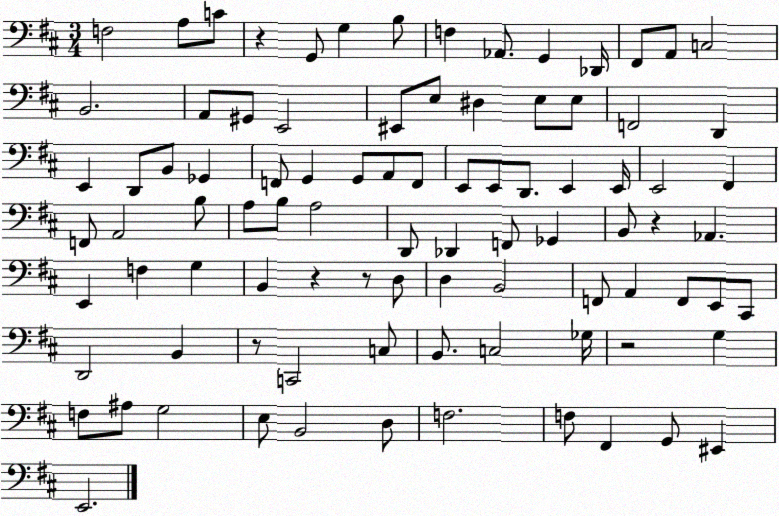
X:1
T:
M:3/4
L:1/8
K:D clef=bass
=F,4 A, =C | z2 G,, G,2 B, | =F,2 _A,,3/2 G,,2 _D,,/2 | F,, A,, =C,4 |
B,,6 | A,, ^G,, E,,4 | ^E,, =E, ^D,2 =E, =E, | =F,,4 D,,2 |
E,,2 D,, B,, _G,,2 | =F,, G,,2 G,, A,, =F,, | E,, E,, D,,3/2 E,,2 E,,/2 | E,,4 F,,2 |
=F,, A,,4 B, | A, B, A,4 | D,, _D,,2 =F,, _G,,2 | B,, z2 _A,,3 |
E,,2 =F,2 G,2 | B,,2 z2 z D, | D,2 B,,4 | =F,, A,,2 =F,, E,, C,, |
D,,4 B,,2 | z =C,,4 =C, | B,,3/2 =C,4 _G,/2 | z4 G,2 |
=F, ^A, G,4 | E, B,,4 D, | =F,6 | =F, ^F,,2 G,, ^E,,2 |
E,,6 |]